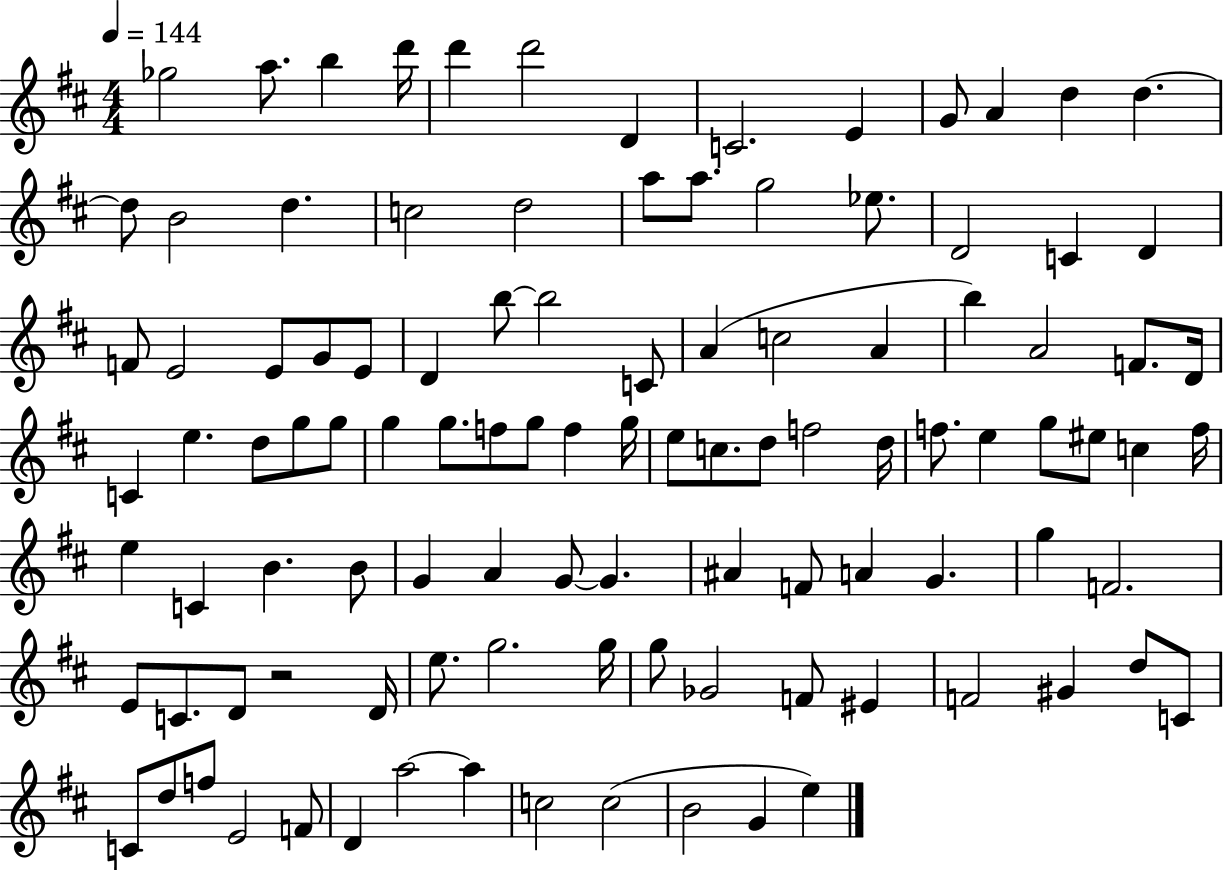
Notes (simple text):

Gb5/h A5/e. B5/q D6/s D6/q D6/h D4/q C4/h. E4/q G4/e A4/q D5/q D5/q. D5/e B4/h D5/q. C5/h D5/h A5/e A5/e. G5/h Eb5/e. D4/h C4/q D4/q F4/e E4/h E4/e G4/e E4/e D4/q B5/e B5/h C4/e A4/q C5/h A4/q B5/q A4/h F4/e. D4/s C4/q E5/q. D5/e G5/e G5/e G5/q G5/e. F5/e G5/e F5/q G5/s E5/e C5/e. D5/e F5/h D5/s F5/e. E5/q G5/e E#5/e C5/q F5/s E5/q C4/q B4/q. B4/e G4/q A4/q G4/e G4/q. A#4/q F4/e A4/q G4/q. G5/q F4/h. E4/e C4/e. D4/e R/h D4/s E5/e. G5/h. G5/s G5/e Gb4/h F4/e E#4/q F4/h G#4/q D5/e C4/e C4/e D5/e F5/e E4/h F4/e D4/q A5/h A5/q C5/h C5/h B4/h G4/q E5/q